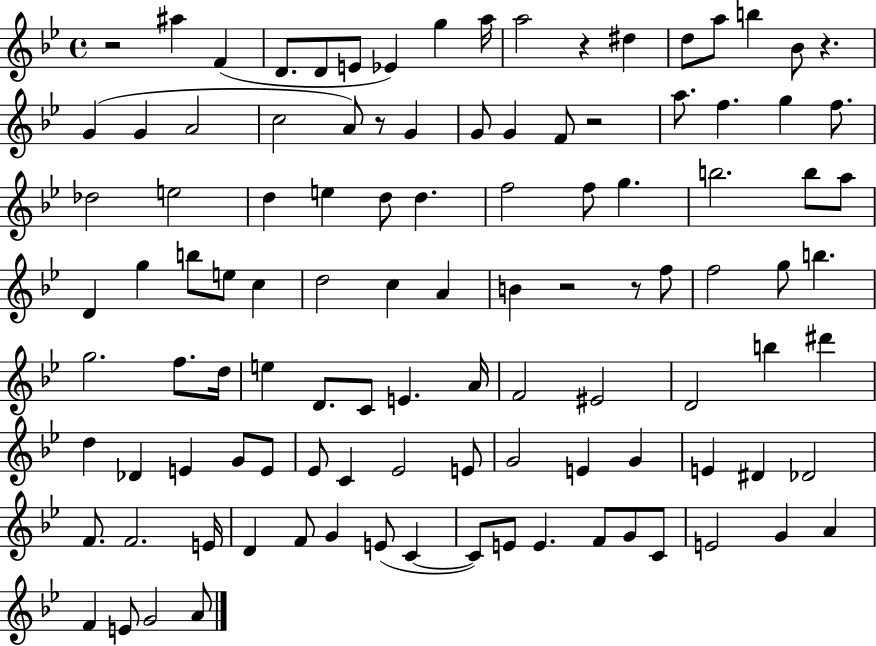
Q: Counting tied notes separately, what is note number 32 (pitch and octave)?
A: D5